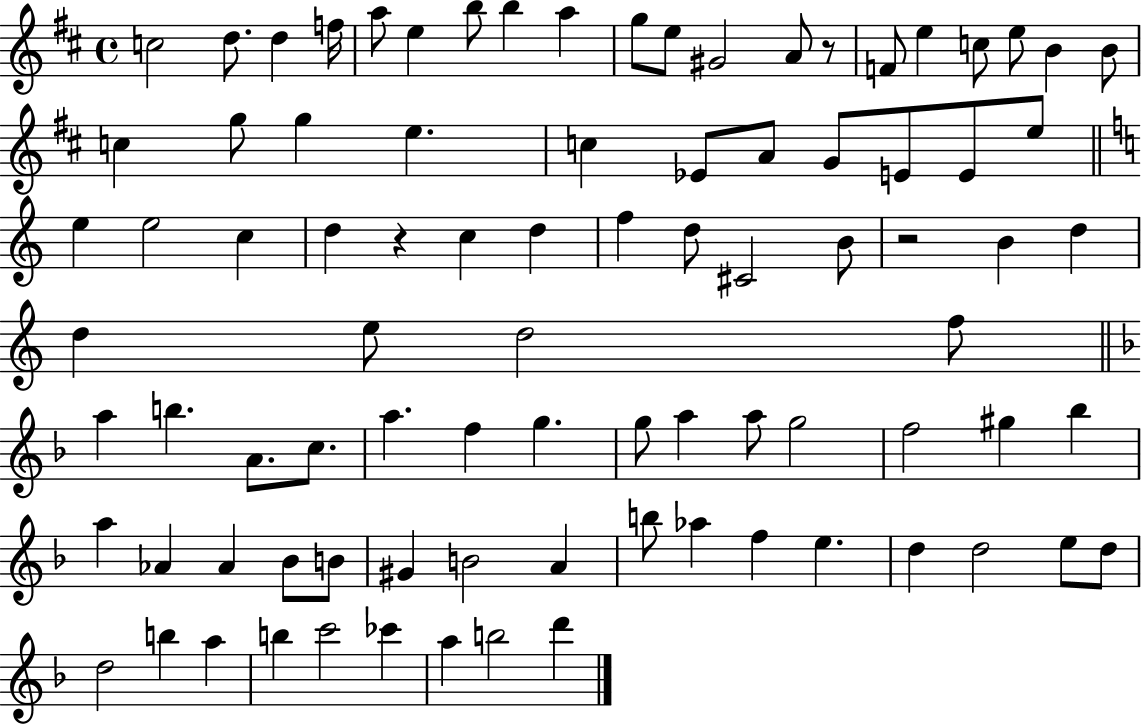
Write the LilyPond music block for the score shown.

{
  \clef treble
  \time 4/4
  \defaultTimeSignature
  \key d \major
  c''2 d''8. d''4 f''16 | a''8 e''4 b''8 b''4 a''4 | g''8 e''8 gis'2 a'8 r8 | f'8 e''4 c''8 e''8 b'4 b'8 | \break c''4 g''8 g''4 e''4. | c''4 ees'8 a'8 g'8 e'8 e'8 e''8 | \bar "||" \break \key c \major e''4 e''2 c''4 | d''4 r4 c''4 d''4 | f''4 d''8 cis'2 b'8 | r2 b'4 d''4 | \break d''4 e''8 d''2 f''8 | \bar "||" \break \key f \major a''4 b''4. a'8. c''8. | a''4. f''4 g''4. | g''8 a''4 a''8 g''2 | f''2 gis''4 bes''4 | \break a''4 aes'4 aes'4 bes'8 b'8 | gis'4 b'2 a'4 | b''8 aes''4 f''4 e''4. | d''4 d''2 e''8 d''8 | \break d''2 b''4 a''4 | b''4 c'''2 ces'''4 | a''4 b''2 d'''4 | \bar "|."
}